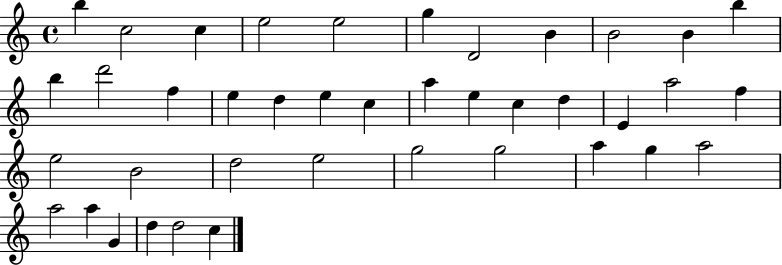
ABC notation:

X:1
T:
M:C
L:1/8
K:C
b2 c4 c2 | e4 e4 | g2 D4 B2 | B4 B2 b2 |
b2 d'4 f2 | e2 d2 e2 c2 | a2 e2 c2 d2 | E2 a4 f2 |
e4 B4 | d4 e4 | g4 g4 | a2 g2 a4 |
a4 a2 G2 | d2 d4 c2 |]